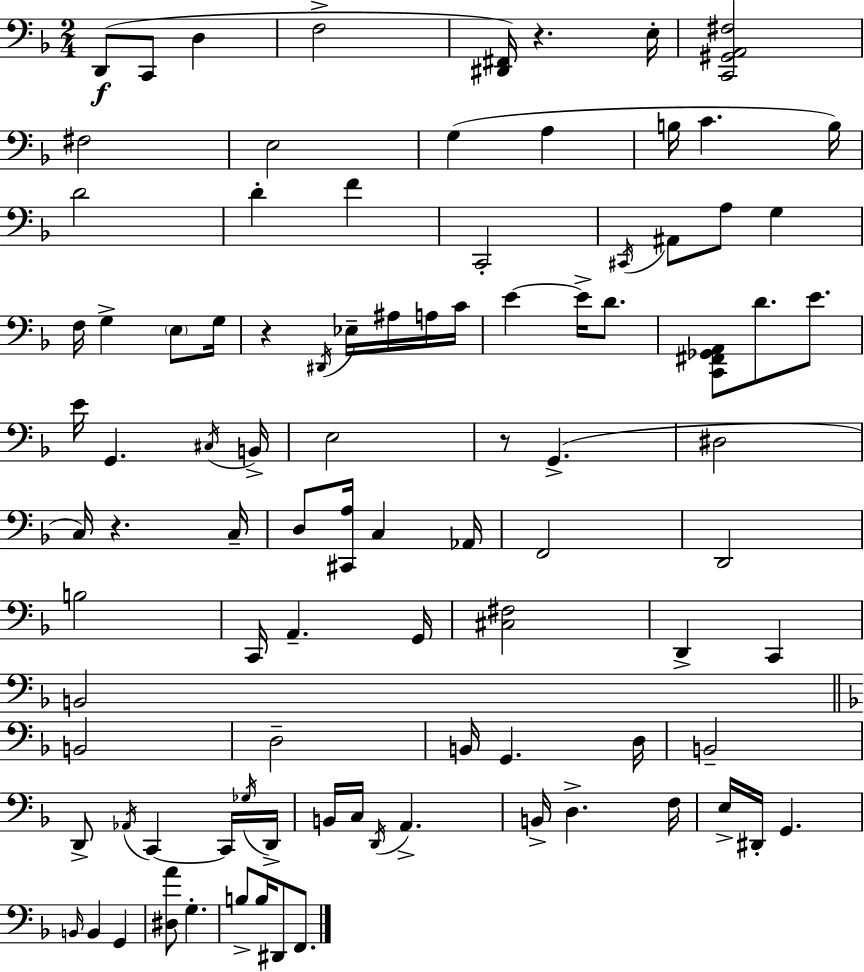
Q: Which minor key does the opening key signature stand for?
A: D minor